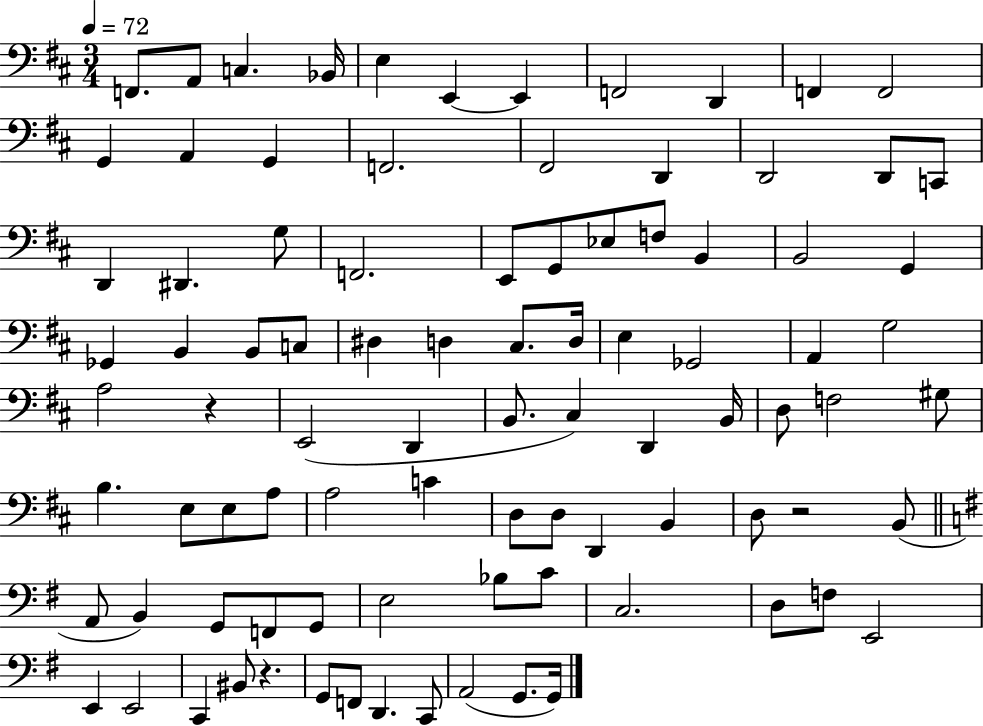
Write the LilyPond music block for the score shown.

{
  \clef bass
  \numericTimeSignature
  \time 3/4
  \key d \major
  \tempo 4 = 72
  f,8. a,8 c4. bes,16 | e4 e,4~ e,4 | f,2 d,4 | f,4 f,2 | \break g,4 a,4 g,4 | f,2. | fis,2 d,4 | d,2 d,8 c,8 | \break d,4 dis,4. g8 | f,2. | e,8 g,8 ees8 f8 b,4 | b,2 g,4 | \break ges,4 b,4 b,8 c8 | dis4 d4 cis8. d16 | e4 ges,2 | a,4 g2 | \break a2 r4 | e,2( d,4 | b,8. cis4) d,4 b,16 | d8 f2 gis8 | \break b4. e8 e8 a8 | a2 c'4 | d8 d8 d,4 b,4 | d8 r2 b,8( | \break \bar "||" \break \key g \major a,8 b,4) g,8 f,8 g,8 | e2 bes8 c'8 | c2. | d8 f8 e,2 | \break e,4 e,2 | c,4 bis,8 r4. | g,8 f,8 d,4. c,8 | a,2( g,8. g,16) | \break \bar "|."
}